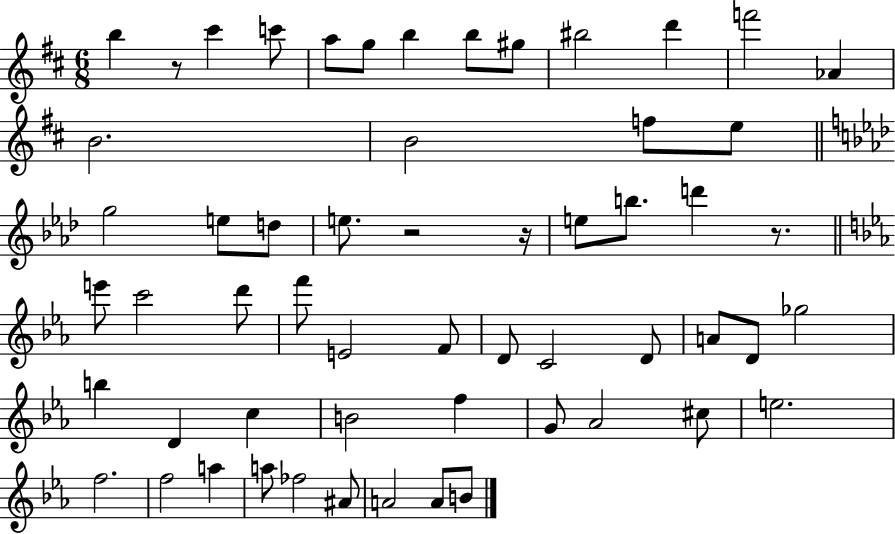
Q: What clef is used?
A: treble